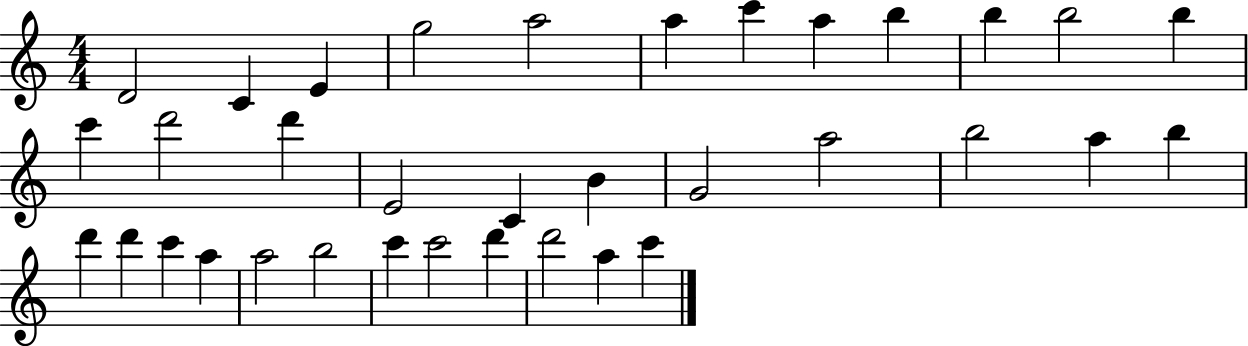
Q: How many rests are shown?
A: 0